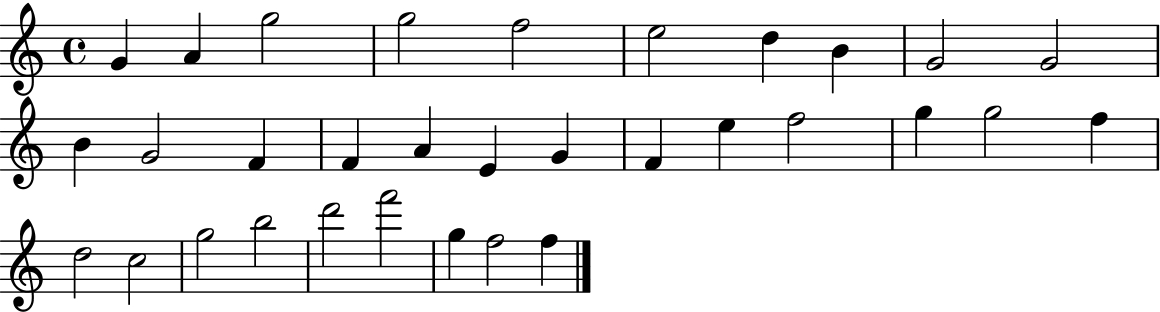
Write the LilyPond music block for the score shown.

{
  \clef treble
  \time 4/4
  \defaultTimeSignature
  \key c \major
  g'4 a'4 g''2 | g''2 f''2 | e''2 d''4 b'4 | g'2 g'2 | \break b'4 g'2 f'4 | f'4 a'4 e'4 g'4 | f'4 e''4 f''2 | g''4 g''2 f''4 | \break d''2 c''2 | g''2 b''2 | d'''2 f'''2 | g''4 f''2 f''4 | \break \bar "|."
}